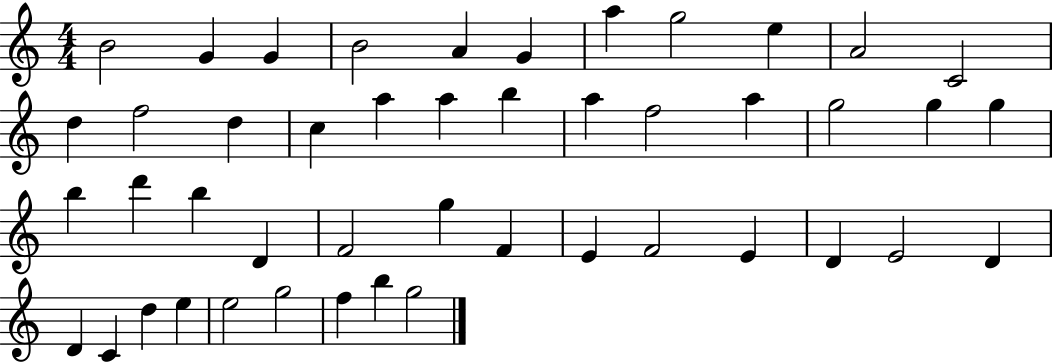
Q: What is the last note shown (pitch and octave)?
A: G5